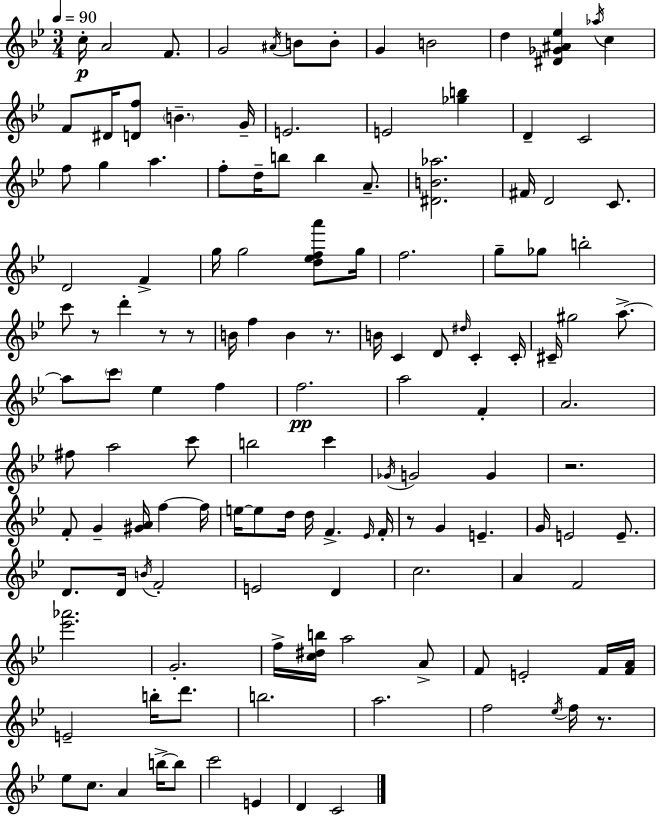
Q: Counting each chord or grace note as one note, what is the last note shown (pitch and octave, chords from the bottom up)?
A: C4